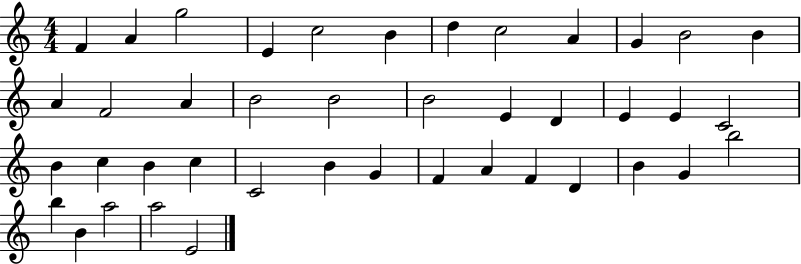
F4/q A4/q G5/h E4/q C5/h B4/q D5/q C5/h A4/q G4/q B4/h B4/q A4/q F4/h A4/q B4/h B4/h B4/h E4/q D4/q E4/q E4/q C4/h B4/q C5/q B4/q C5/q C4/h B4/q G4/q F4/q A4/q F4/q D4/q B4/q G4/q B5/h B5/q B4/q A5/h A5/h E4/h